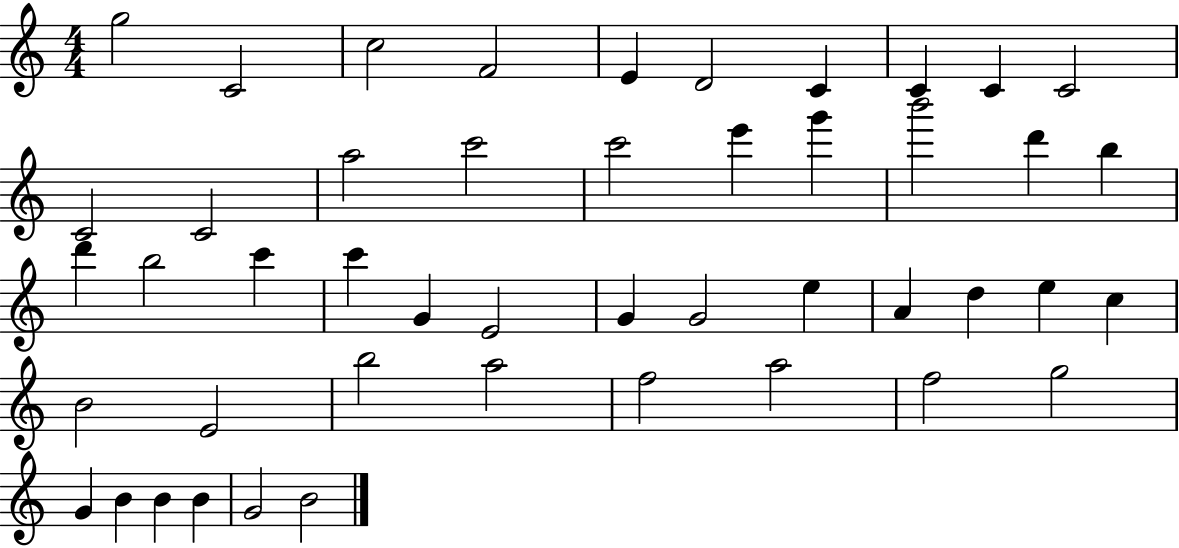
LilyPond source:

{
  \clef treble
  \numericTimeSignature
  \time 4/4
  \key c \major
  g''2 c'2 | c''2 f'2 | e'4 d'2 c'4 | c'4 c'4 c'2 | \break c'2 c'2 | a''2 c'''2 | c'''2 e'''4 g'''4 | b'''2 d'''4 b''4 | \break d'''4 b''2 c'''4 | c'''4 g'4 e'2 | g'4 g'2 e''4 | a'4 d''4 e''4 c''4 | \break b'2 e'2 | b''2 a''2 | f''2 a''2 | f''2 g''2 | \break g'4 b'4 b'4 b'4 | g'2 b'2 | \bar "|."
}